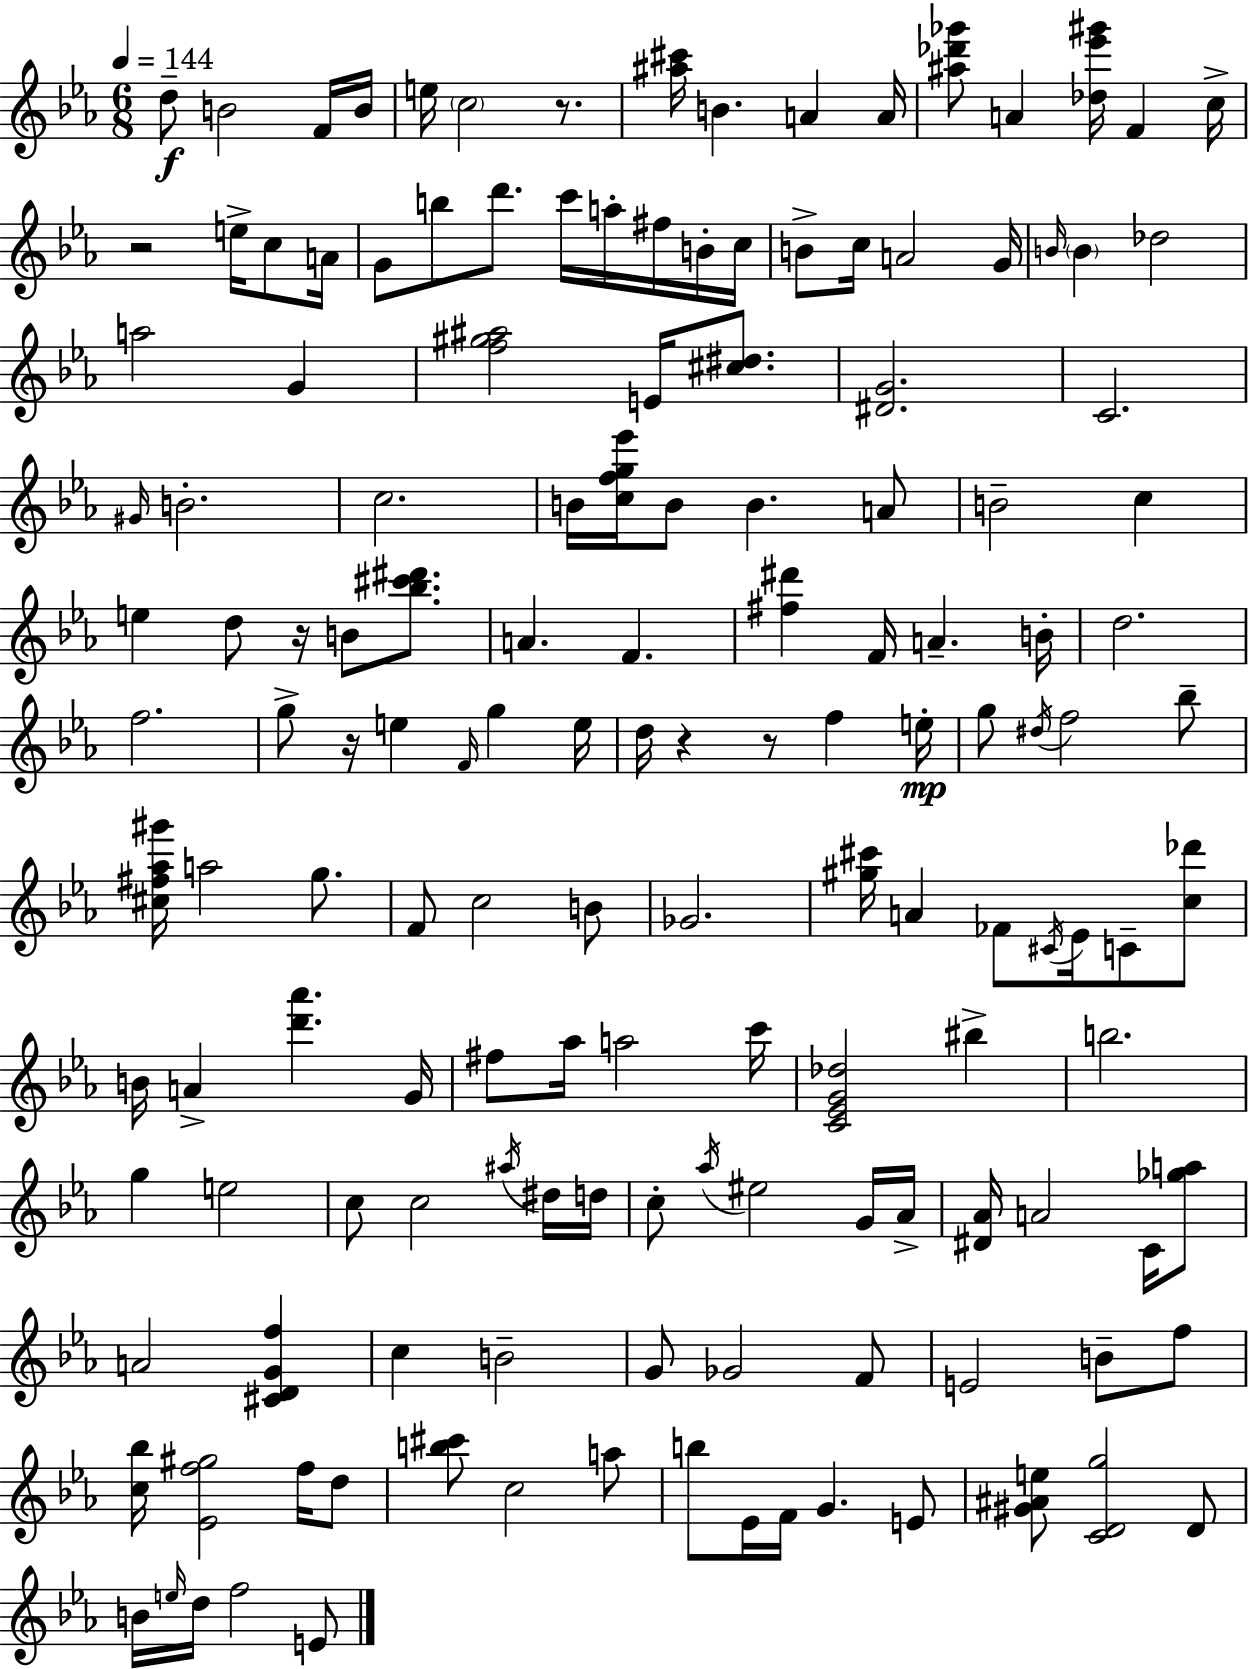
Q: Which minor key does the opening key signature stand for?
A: C minor